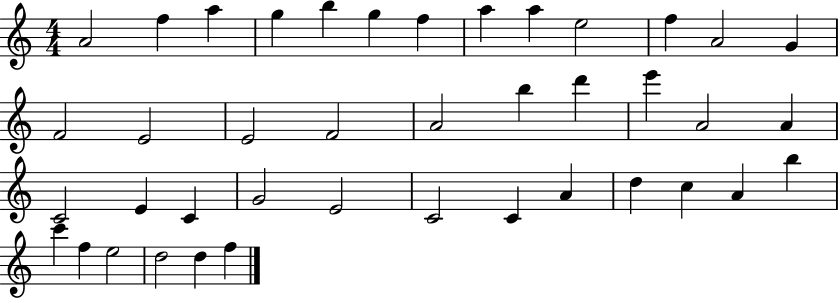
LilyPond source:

{
  \clef treble
  \numericTimeSignature
  \time 4/4
  \key c \major
  a'2 f''4 a''4 | g''4 b''4 g''4 f''4 | a''4 a''4 e''2 | f''4 a'2 g'4 | \break f'2 e'2 | e'2 f'2 | a'2 b''4 d'''4 | e'''4 a'2 a'4 | \break c'2 e'4 c'4 | g'2 e'2 | c'2 c'4 a'4 | d''4 c''4 a'4 b''4 | \break c'''4 f''4 e''2 | d''2 d''4 f''4 | \bar "|."
}